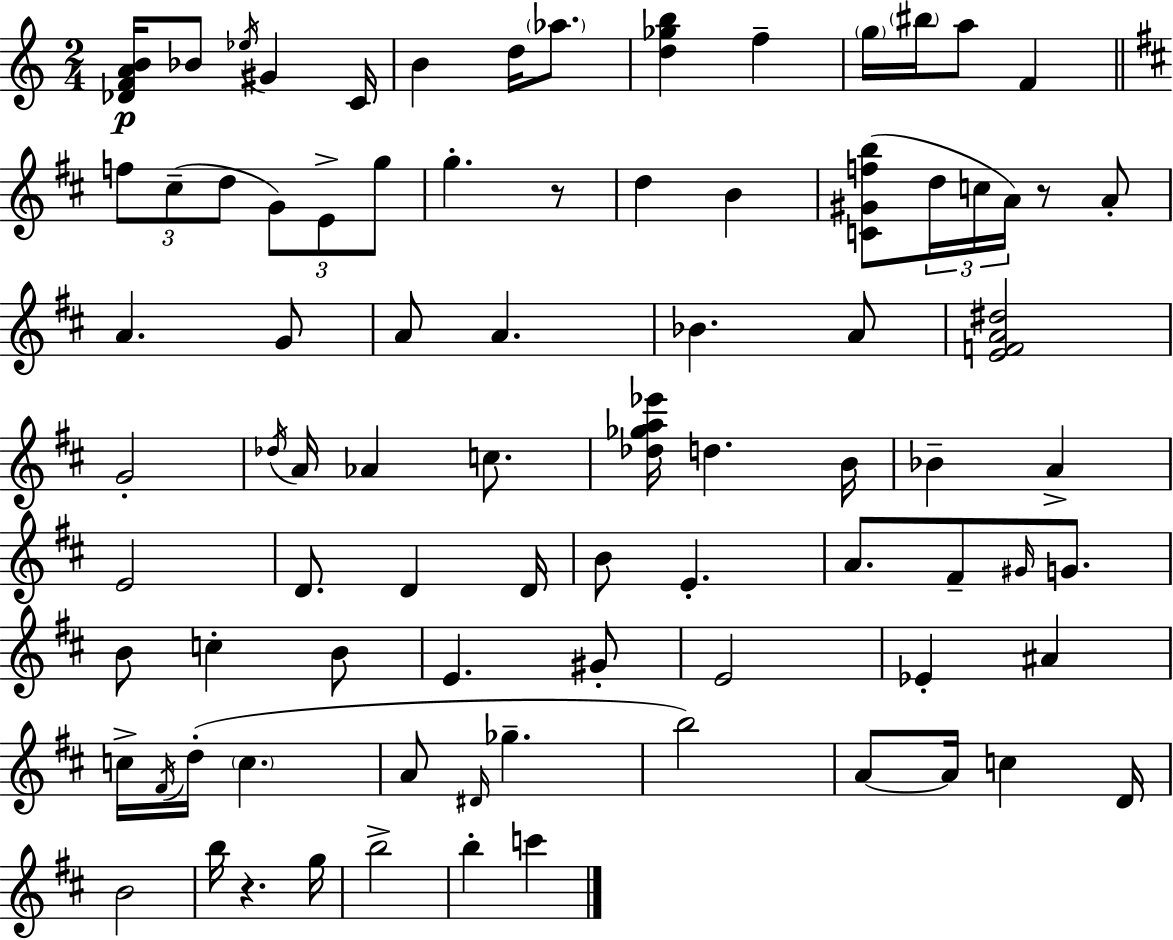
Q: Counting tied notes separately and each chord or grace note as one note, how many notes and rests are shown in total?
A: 84